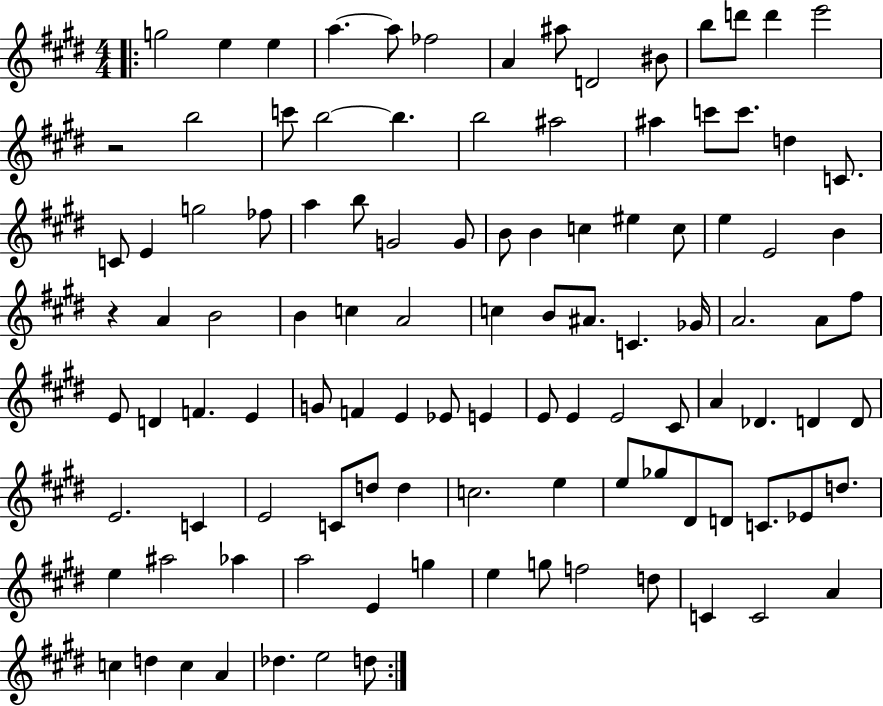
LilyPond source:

{
  \clef treble
  \numericTimeSignature
  \time 4/4
  \key e \major
  \repeat volta 2 { \bar ".|:" g''2 e''4 e''4 | a''4.~ a''8 fes''2 | a'4 ais''8 d'2 bis'8 | b''8 d'''8 d'''4 e'''2 | \break r2 b''2 | c'''8 b''2~ b''4. | b''2 ais''2 | ais''4 c'''8 c'''8. d''4 c'8. | \break c'8 e'4 g''2 fes''8 | a''4 b''8 g'2 g'8 | b'8 b'4 c''4 eis''4 c''8 | e''4 e'2 b'4 | \break r4 a'4 b'2 | b'4 c''4 a'2 | c''4 b'8 ais'8. c'4. ges'16 | a'2. a'8 fis''8 | \break e'8 d'4 f'4. e'4 | g'8 f'4 e'4 ees'8 e'4 | e'8 e'4 e'2 cis'8 | a'4 des'4. d'4 d'8 | \break e'2. c'4 | e'2 c'8 d''8 d''4 | c''2. e''4 | e''8 ges''8 dis'8 d'8 c'8. ees'8 d''8. | \break e''4 ais''2 aes''4 | a''2 e'4 g''4 | e''4 g''8 f''2 d''8 | c'4 c'2 a'4 | \break c''4 d''4 c''4 a'4 | des''4. e''2 d''8 | }
}